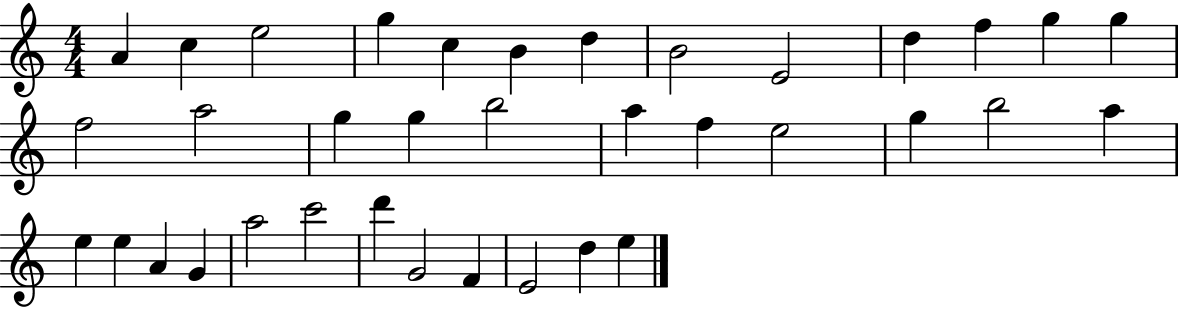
{
  \clef treble
  \numericTimeSignature
  \time 4/4
  \key c \major
  a'4 c''4 e''2 | g''4 c''4 b'4 d''4 | b'2 e'2 | d''4 f''4 g''4 g''4 | \break f''2 a''2 | g''4 g''4 b''2 | a''4 f''4 e''2 | g''4 b''2 a''4 | \break e''4 e''4 a'4 g'4 | a''2 c'''2 | d'''4 g'2 f'4 | e'2 d''4 e''4 | \break \bar "|."
}